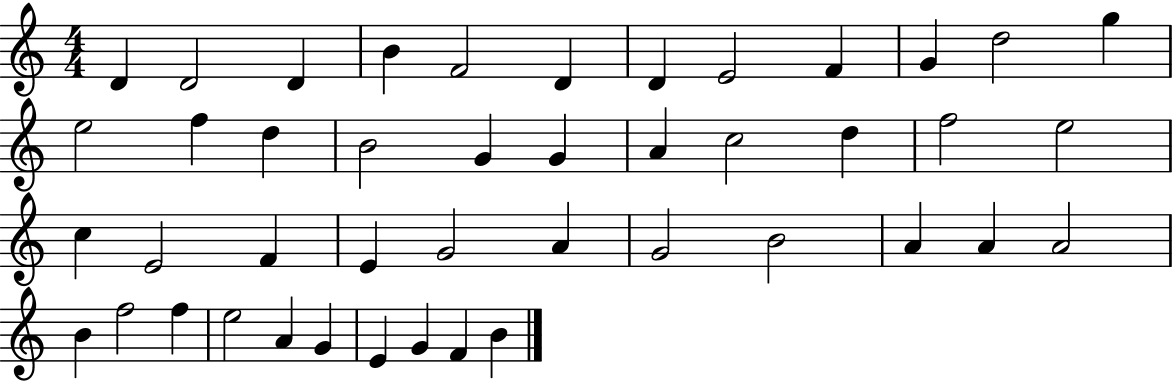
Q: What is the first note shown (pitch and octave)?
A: D4